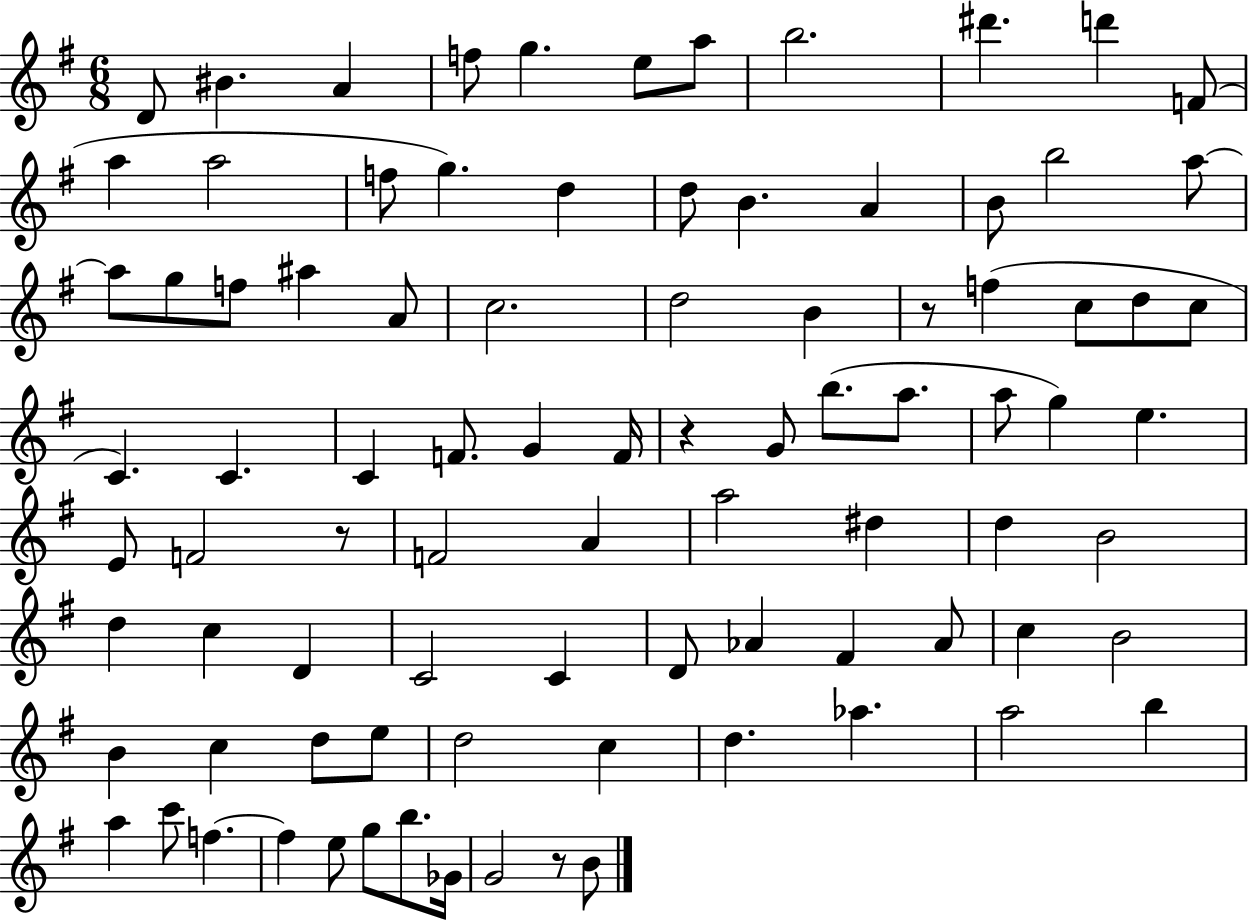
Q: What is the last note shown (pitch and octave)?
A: B4